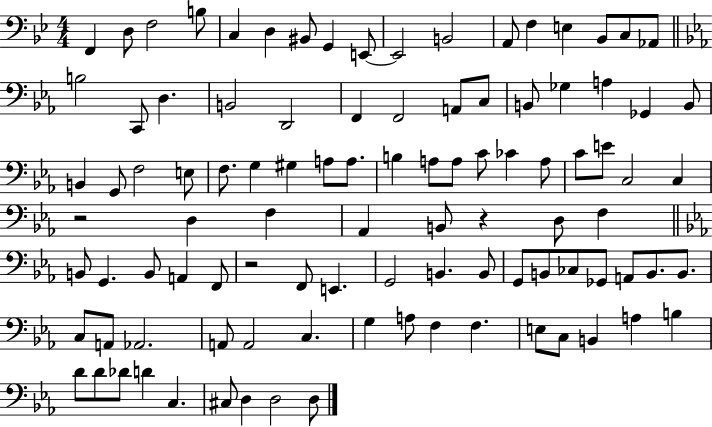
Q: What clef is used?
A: bass